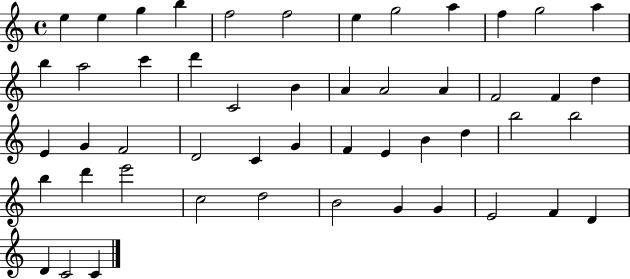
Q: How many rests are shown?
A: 0